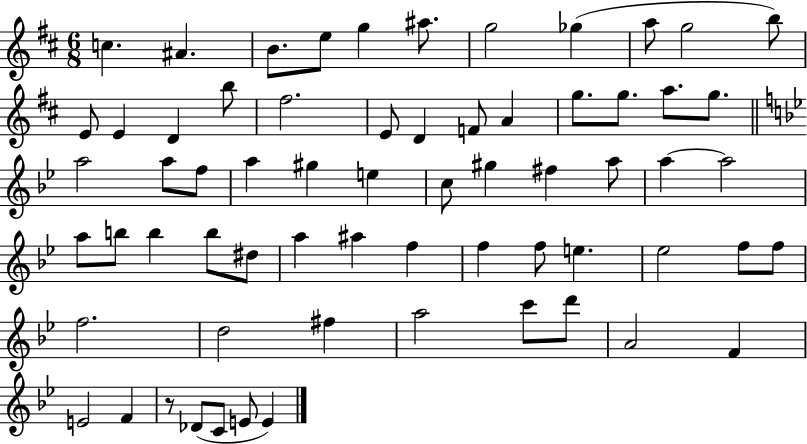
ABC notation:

X:1
T:
M:6/8
L:1/8
K:D
=c3 ^A3 | B3/2 e g2 ^a3/2 | g4 (_g2 | a g4 b) |
E E2 D2 b | f6 | E D2 =F A2 | g3/2 g3/2 a3/2 g3/2 ||
K:Gm
a4 a f | a2 ^g2 =e2 | c ^g2 ^f2 a | a2- a4 |
a =b =b2 =b ^d | a2 ^a2 f2 | f2 f =e3 | e4 f f |
f6 | d4 ^f2 | a4 c' d' | A4 F2 |
=E4 F2 | z (_D C =E =E2) |]